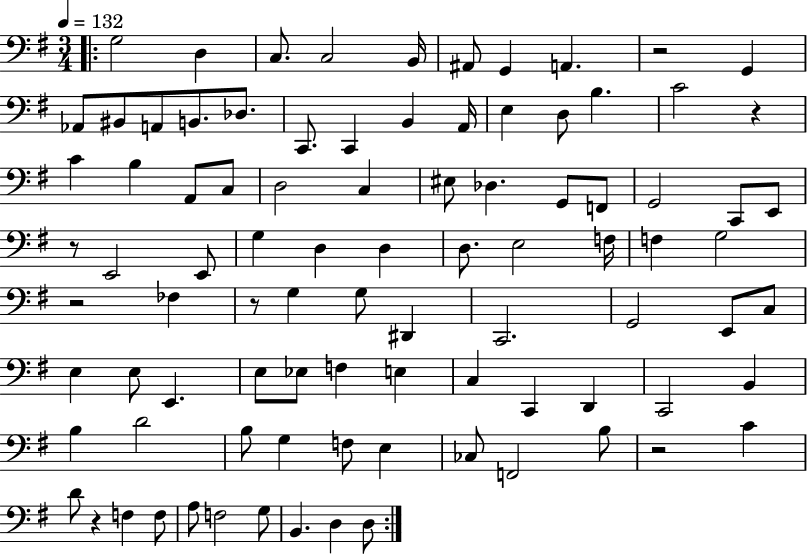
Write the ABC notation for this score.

X:1
T:
M:3/4
L:1/8
Q:1/4=132
K:G clef=bass
|: G,4 D,2 | C,3/2 C,4 B,,/2 | ^A,, G,,2 =A,,3 | z4 G,,2 |
_A,, ^B,, =A,, =B,,3/2 _D,3/2 | C,,3/2 C,,2 B,,2 A,,/2 | E,2 D, B,3 | C4 z2 |
C2 B,2 A,, C, | D,4 C,2 | ^E, _D,3 G,, =F,, | G,,4 C,, E,, |
z E,,4 E,, | G,2 D,2 D,2 | D,3/2 E,4 =F,/2 | =F,2 G,4 |
z4 _F,2 | z G,2 G, ^D,,2 | C,,6 | G,,4 E,, C, |
E,2 E, E,,3 | E, _E, =F,2 =E,2 | C,2 C,,2 D,,2 | C,,4 B,,2 |
B,2 D4 | B, G,2 =F, E,2 | _C, =F,,4 B, | z4 C2 |
D z2 =F,2 =F, | A, =F,4 G, | B,,3 D,2 D, :|